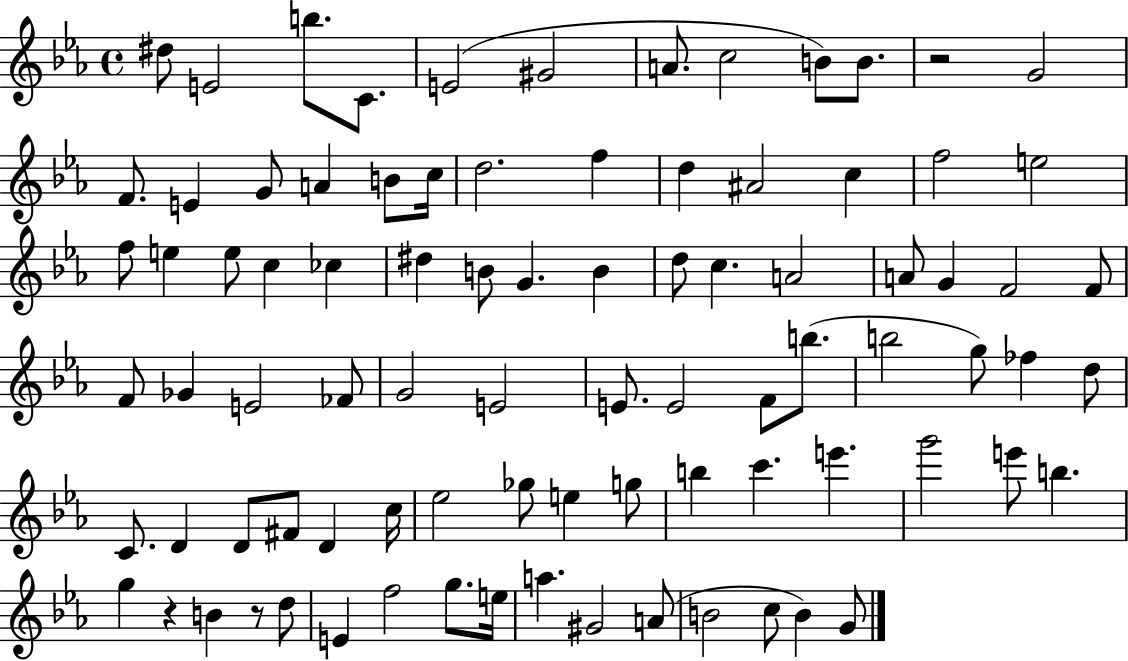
D#5/e E4/h B5/e. C4/e. E4/h G#4/h A4/e. C5/h B4/e B4/e. R/h G4/h F4/e. E4/q G4/e A4/q B4/e C5/s D5/h. F5/q D5/q A#4/h C5/q F5/h E5/h F5/e E5/q E5/e C5/q Cb5/q D#5/q B4/e G4/q. B4/q D5/e C5/q. A4/h A4/e G4/q F4/h F4/e F4/e Gb4/q E4/h Fb4/e G4/h E4/h E4/e. E4/h F4/e B5/e. B5/h G5/e Fb5/q D5/e C4/e. D4/q D4/e F#4/e D4/q C5/s Eb5/h Gb5/e E5/q G5/e B5/q C6/q. E6/q. G6/h E6/e B5/q. G5/q R/q B4/q R/e D5/e E4/q F5/h G5/e. E5/s A5/q. G#4/h A4/e B4/h C5/e B4/q G4/e